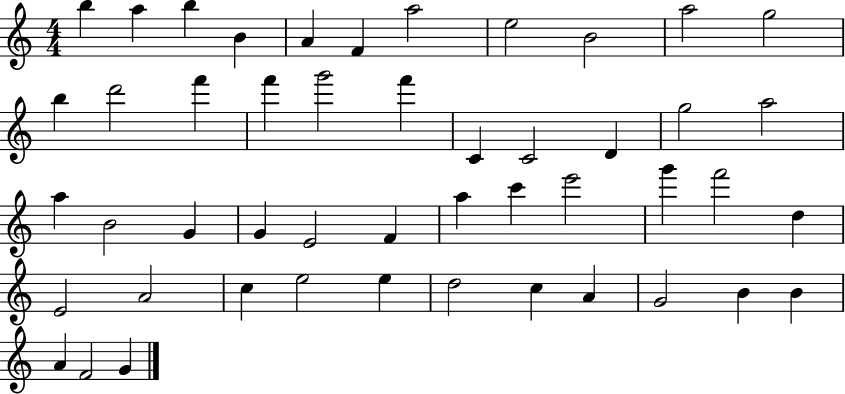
X:1
T:
M:4/4
L:1/8
K:C
b2 a2 b2 B2 | A2 F2 a4 | e4 B4 | a4 g4 |
b2 d'4 f'2 | f'2 g'4 f'2 | C2 C4 D2 | g4 a4 |
a2 B4 G2 | G2 E4 F2 | a2 c'2 e'4 | g'2 f'4 d2 |
E4 A4 | c2 e4 e2 | d4 c2 A2 | G4 B2 B2 |
A2 F4 G2 |]